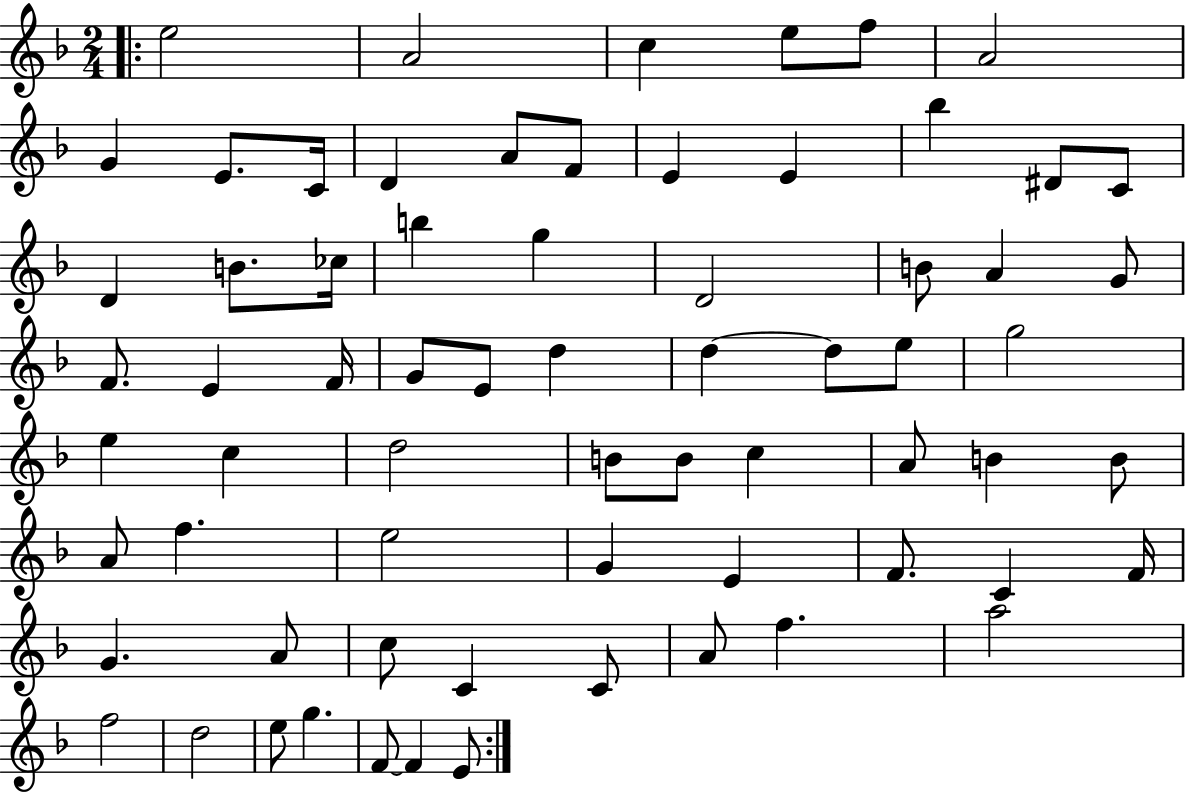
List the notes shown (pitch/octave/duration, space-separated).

E5/h A4/h C5/q E5/e F5/e A4/h G4/q E4/e. C4/s D4/q A4/e F4/e E4/q E4/q Bb5/q D#4/e C4/e D4/q B4/e. Cb5/s B5/q G5/q D4/h B4/e A4/q G4/e F4/e. E4/q F4/s G4/e E4/e D5/q D5/q D5/e E5/e G5/h E5/q C5/q D5/h B4/e B4/e C5/q A4/e B4/q B4/e A4/e F5/q. E5/h G4/q E4/q F4/e. C4/q F4/s G4/q. A4/e C5/e C4/q C4/e A4/e F5/q. A5/h F5/h D5/h E5/e G5/q. F4/e F4/q E4/e